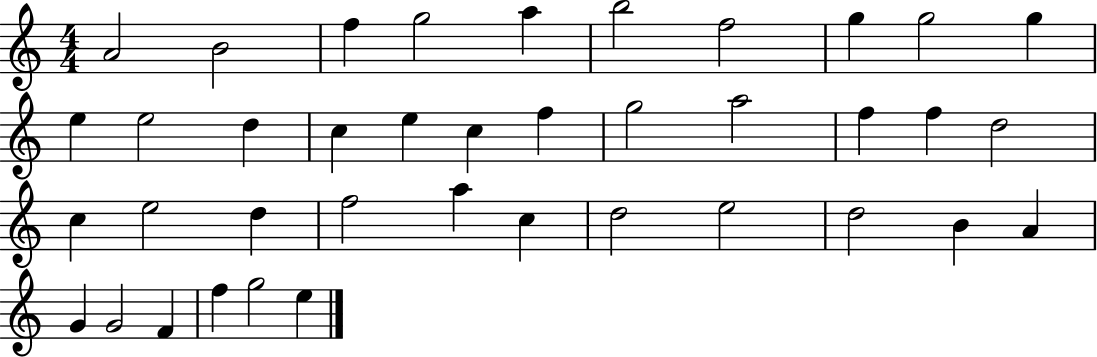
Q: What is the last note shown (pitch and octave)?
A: E5